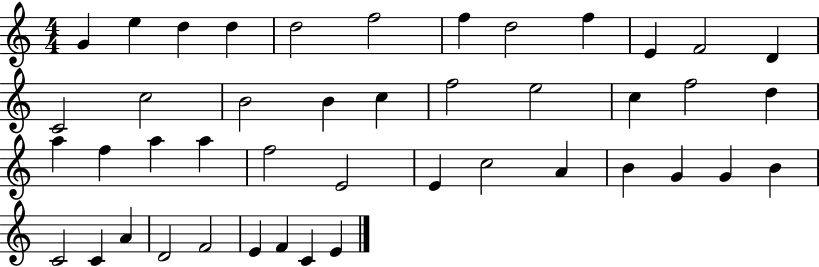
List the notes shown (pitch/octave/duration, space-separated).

G4/q E5/q D5/q D5/q D5/h F5/h F5/q D5/h F5/q E4/q F4/h D4/q C4/h C5/h B4/h B4/q C5/q F5/h E5/h C5/q F5/h D5/q A5/q F5/q A5/q A5/q F5/h E4/h E4/q C5/h A4/q B4/q G4/q G4/q B4/q C4/h C4/q A4/q D4/h F4/h E4/q F4/q C4/q E4/q